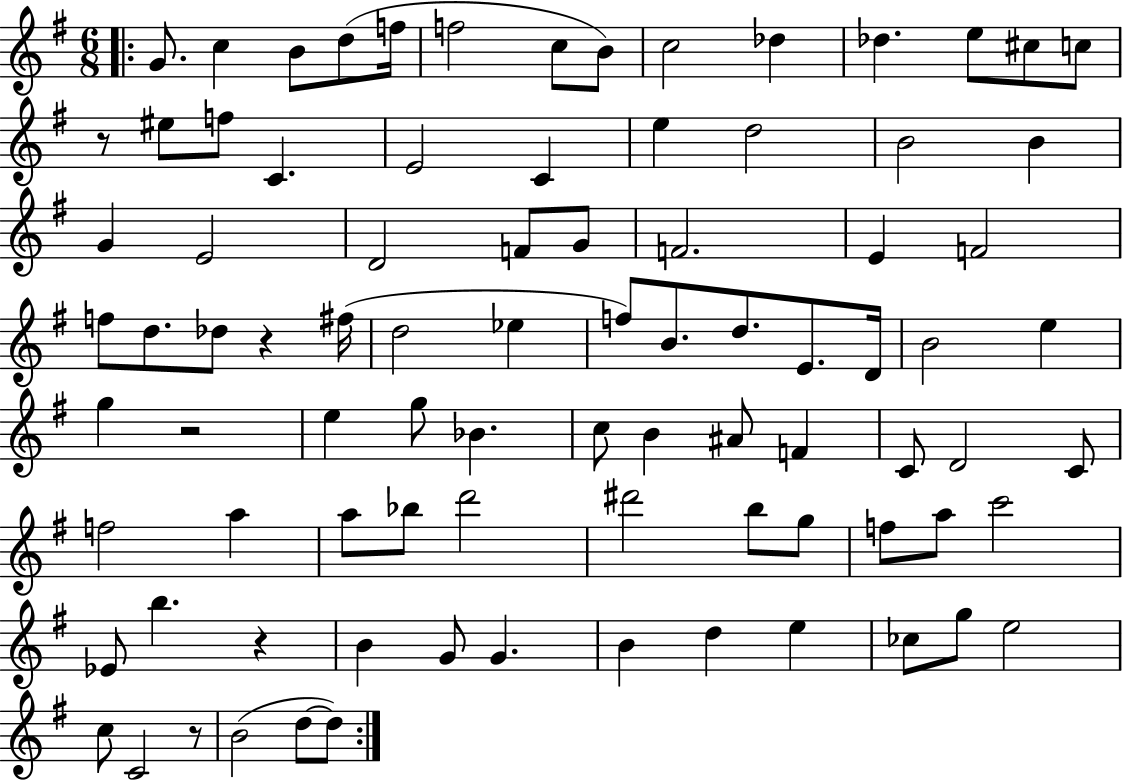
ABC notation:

X:1
T:
M:6/8
L:1/8
K:G
|: G3/2 c2 B (d =f/2 | =f4 c B) | c4 _d2 | _d3 e ^c =c |
z ^e =f C3 | E4 C2 | e2 d4 | B4 B2 |
G2 E4 | D4 =F G | =F6 | E2 =F4 |
=f d3/2 _d z2 (^f/2 | d4 _e2 | =f) B3/2 d3/2 E3/2 D/2 | B4 e2 |
g2 z4 | e2 g _B3 | c B2 ^A =F2 | C D4 C |
=f4 a2 | a _b d'4 | ^d'4 b g | =f a c'4 |
_E b3 z2 | B2 G G3 | B2 d2 e2 | _c g e4 |
c C4 z | (B4 d- d) :|